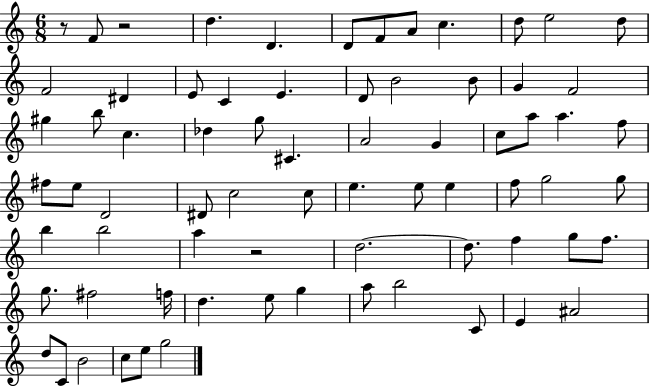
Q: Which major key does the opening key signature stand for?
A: C major